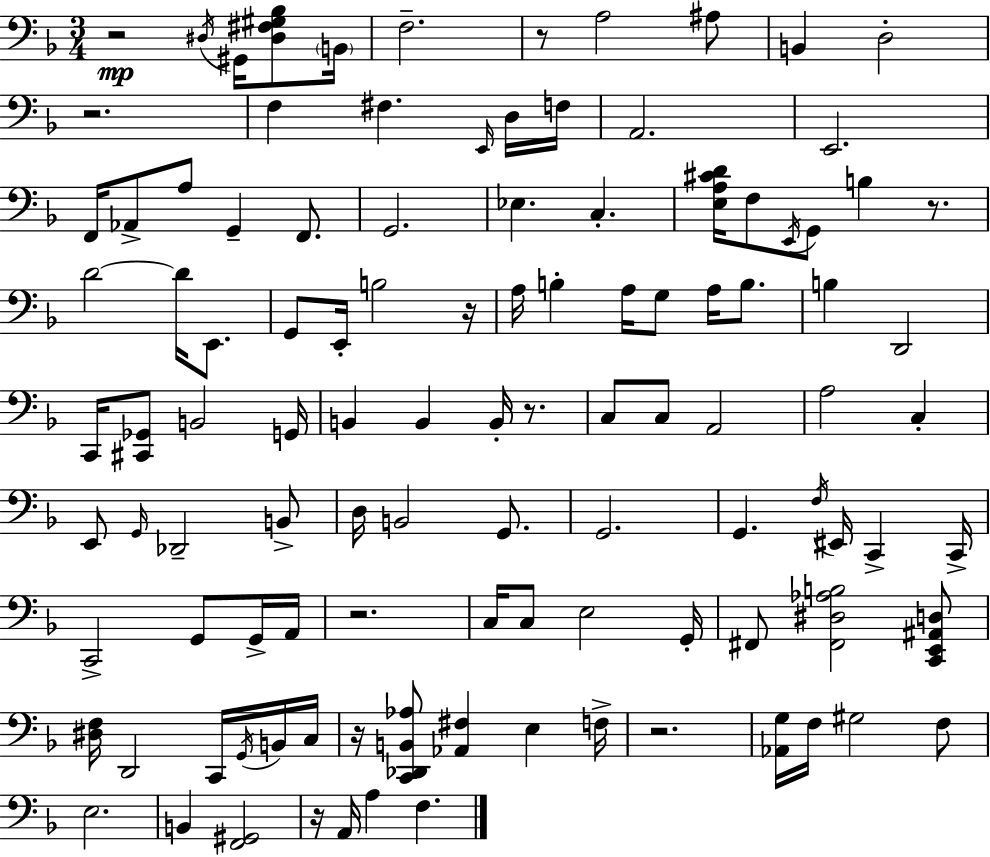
R/h {D#3/s} G#2/s [D#3,F#3,G#3,Bb3]/e B2/s F3/h. R/e A3/h A#3/e B2/q D3/h R/h. F3/q F#3/q. {E2/s} D3/s F3/s A2/h. E2/h. F2/s Ab2/e A3/e G2/q F2/e. G2/h. Eb3/q. C3/q. [E3,A3,C#4,D4]/s F3/e {E2/s} G2/e B3/q R/e. D4/h D4/s E2/e. G2/e E2/s B3/h R/s A3/s B3/q A3/s G3/e A3/s B3/e. B3/q D2/h C2/s [C#2,Gb2]/e B2/h G2/s B2/q B2/q B2/s R/e. C3/e C3/e A2/h A3/h C3/q E2/e {G2/s} Db2/h B2/e D3/s B2/h G2/e. G2/h. G2/q. {F3/s} E#2/s C2/q C2/s C2/h G2/e G2/s A2/s R/h. C3/s C3/e E3/h G2/s F#2/e [F#2,D#3,Ab3,B3]/h [C2,E2,A#2,D3]/e [D#3,F3]/s D2/h C2/s {G2/s} B2/s C3/s R/s [C2,Db2,B2,Ab3]/e [Ab2,F#3]/q E3/q F3/s R/h. [Ab2,G3]/s F3/s G#3/h F3/e E3/h. B2/q [F2,G#2]/h R/s A2/s A3/q F3/q.